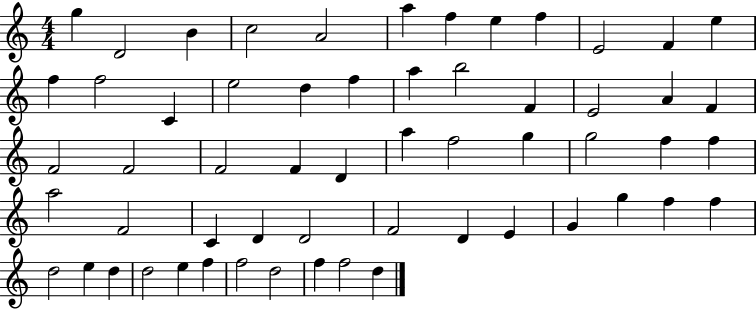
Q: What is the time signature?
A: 4/4